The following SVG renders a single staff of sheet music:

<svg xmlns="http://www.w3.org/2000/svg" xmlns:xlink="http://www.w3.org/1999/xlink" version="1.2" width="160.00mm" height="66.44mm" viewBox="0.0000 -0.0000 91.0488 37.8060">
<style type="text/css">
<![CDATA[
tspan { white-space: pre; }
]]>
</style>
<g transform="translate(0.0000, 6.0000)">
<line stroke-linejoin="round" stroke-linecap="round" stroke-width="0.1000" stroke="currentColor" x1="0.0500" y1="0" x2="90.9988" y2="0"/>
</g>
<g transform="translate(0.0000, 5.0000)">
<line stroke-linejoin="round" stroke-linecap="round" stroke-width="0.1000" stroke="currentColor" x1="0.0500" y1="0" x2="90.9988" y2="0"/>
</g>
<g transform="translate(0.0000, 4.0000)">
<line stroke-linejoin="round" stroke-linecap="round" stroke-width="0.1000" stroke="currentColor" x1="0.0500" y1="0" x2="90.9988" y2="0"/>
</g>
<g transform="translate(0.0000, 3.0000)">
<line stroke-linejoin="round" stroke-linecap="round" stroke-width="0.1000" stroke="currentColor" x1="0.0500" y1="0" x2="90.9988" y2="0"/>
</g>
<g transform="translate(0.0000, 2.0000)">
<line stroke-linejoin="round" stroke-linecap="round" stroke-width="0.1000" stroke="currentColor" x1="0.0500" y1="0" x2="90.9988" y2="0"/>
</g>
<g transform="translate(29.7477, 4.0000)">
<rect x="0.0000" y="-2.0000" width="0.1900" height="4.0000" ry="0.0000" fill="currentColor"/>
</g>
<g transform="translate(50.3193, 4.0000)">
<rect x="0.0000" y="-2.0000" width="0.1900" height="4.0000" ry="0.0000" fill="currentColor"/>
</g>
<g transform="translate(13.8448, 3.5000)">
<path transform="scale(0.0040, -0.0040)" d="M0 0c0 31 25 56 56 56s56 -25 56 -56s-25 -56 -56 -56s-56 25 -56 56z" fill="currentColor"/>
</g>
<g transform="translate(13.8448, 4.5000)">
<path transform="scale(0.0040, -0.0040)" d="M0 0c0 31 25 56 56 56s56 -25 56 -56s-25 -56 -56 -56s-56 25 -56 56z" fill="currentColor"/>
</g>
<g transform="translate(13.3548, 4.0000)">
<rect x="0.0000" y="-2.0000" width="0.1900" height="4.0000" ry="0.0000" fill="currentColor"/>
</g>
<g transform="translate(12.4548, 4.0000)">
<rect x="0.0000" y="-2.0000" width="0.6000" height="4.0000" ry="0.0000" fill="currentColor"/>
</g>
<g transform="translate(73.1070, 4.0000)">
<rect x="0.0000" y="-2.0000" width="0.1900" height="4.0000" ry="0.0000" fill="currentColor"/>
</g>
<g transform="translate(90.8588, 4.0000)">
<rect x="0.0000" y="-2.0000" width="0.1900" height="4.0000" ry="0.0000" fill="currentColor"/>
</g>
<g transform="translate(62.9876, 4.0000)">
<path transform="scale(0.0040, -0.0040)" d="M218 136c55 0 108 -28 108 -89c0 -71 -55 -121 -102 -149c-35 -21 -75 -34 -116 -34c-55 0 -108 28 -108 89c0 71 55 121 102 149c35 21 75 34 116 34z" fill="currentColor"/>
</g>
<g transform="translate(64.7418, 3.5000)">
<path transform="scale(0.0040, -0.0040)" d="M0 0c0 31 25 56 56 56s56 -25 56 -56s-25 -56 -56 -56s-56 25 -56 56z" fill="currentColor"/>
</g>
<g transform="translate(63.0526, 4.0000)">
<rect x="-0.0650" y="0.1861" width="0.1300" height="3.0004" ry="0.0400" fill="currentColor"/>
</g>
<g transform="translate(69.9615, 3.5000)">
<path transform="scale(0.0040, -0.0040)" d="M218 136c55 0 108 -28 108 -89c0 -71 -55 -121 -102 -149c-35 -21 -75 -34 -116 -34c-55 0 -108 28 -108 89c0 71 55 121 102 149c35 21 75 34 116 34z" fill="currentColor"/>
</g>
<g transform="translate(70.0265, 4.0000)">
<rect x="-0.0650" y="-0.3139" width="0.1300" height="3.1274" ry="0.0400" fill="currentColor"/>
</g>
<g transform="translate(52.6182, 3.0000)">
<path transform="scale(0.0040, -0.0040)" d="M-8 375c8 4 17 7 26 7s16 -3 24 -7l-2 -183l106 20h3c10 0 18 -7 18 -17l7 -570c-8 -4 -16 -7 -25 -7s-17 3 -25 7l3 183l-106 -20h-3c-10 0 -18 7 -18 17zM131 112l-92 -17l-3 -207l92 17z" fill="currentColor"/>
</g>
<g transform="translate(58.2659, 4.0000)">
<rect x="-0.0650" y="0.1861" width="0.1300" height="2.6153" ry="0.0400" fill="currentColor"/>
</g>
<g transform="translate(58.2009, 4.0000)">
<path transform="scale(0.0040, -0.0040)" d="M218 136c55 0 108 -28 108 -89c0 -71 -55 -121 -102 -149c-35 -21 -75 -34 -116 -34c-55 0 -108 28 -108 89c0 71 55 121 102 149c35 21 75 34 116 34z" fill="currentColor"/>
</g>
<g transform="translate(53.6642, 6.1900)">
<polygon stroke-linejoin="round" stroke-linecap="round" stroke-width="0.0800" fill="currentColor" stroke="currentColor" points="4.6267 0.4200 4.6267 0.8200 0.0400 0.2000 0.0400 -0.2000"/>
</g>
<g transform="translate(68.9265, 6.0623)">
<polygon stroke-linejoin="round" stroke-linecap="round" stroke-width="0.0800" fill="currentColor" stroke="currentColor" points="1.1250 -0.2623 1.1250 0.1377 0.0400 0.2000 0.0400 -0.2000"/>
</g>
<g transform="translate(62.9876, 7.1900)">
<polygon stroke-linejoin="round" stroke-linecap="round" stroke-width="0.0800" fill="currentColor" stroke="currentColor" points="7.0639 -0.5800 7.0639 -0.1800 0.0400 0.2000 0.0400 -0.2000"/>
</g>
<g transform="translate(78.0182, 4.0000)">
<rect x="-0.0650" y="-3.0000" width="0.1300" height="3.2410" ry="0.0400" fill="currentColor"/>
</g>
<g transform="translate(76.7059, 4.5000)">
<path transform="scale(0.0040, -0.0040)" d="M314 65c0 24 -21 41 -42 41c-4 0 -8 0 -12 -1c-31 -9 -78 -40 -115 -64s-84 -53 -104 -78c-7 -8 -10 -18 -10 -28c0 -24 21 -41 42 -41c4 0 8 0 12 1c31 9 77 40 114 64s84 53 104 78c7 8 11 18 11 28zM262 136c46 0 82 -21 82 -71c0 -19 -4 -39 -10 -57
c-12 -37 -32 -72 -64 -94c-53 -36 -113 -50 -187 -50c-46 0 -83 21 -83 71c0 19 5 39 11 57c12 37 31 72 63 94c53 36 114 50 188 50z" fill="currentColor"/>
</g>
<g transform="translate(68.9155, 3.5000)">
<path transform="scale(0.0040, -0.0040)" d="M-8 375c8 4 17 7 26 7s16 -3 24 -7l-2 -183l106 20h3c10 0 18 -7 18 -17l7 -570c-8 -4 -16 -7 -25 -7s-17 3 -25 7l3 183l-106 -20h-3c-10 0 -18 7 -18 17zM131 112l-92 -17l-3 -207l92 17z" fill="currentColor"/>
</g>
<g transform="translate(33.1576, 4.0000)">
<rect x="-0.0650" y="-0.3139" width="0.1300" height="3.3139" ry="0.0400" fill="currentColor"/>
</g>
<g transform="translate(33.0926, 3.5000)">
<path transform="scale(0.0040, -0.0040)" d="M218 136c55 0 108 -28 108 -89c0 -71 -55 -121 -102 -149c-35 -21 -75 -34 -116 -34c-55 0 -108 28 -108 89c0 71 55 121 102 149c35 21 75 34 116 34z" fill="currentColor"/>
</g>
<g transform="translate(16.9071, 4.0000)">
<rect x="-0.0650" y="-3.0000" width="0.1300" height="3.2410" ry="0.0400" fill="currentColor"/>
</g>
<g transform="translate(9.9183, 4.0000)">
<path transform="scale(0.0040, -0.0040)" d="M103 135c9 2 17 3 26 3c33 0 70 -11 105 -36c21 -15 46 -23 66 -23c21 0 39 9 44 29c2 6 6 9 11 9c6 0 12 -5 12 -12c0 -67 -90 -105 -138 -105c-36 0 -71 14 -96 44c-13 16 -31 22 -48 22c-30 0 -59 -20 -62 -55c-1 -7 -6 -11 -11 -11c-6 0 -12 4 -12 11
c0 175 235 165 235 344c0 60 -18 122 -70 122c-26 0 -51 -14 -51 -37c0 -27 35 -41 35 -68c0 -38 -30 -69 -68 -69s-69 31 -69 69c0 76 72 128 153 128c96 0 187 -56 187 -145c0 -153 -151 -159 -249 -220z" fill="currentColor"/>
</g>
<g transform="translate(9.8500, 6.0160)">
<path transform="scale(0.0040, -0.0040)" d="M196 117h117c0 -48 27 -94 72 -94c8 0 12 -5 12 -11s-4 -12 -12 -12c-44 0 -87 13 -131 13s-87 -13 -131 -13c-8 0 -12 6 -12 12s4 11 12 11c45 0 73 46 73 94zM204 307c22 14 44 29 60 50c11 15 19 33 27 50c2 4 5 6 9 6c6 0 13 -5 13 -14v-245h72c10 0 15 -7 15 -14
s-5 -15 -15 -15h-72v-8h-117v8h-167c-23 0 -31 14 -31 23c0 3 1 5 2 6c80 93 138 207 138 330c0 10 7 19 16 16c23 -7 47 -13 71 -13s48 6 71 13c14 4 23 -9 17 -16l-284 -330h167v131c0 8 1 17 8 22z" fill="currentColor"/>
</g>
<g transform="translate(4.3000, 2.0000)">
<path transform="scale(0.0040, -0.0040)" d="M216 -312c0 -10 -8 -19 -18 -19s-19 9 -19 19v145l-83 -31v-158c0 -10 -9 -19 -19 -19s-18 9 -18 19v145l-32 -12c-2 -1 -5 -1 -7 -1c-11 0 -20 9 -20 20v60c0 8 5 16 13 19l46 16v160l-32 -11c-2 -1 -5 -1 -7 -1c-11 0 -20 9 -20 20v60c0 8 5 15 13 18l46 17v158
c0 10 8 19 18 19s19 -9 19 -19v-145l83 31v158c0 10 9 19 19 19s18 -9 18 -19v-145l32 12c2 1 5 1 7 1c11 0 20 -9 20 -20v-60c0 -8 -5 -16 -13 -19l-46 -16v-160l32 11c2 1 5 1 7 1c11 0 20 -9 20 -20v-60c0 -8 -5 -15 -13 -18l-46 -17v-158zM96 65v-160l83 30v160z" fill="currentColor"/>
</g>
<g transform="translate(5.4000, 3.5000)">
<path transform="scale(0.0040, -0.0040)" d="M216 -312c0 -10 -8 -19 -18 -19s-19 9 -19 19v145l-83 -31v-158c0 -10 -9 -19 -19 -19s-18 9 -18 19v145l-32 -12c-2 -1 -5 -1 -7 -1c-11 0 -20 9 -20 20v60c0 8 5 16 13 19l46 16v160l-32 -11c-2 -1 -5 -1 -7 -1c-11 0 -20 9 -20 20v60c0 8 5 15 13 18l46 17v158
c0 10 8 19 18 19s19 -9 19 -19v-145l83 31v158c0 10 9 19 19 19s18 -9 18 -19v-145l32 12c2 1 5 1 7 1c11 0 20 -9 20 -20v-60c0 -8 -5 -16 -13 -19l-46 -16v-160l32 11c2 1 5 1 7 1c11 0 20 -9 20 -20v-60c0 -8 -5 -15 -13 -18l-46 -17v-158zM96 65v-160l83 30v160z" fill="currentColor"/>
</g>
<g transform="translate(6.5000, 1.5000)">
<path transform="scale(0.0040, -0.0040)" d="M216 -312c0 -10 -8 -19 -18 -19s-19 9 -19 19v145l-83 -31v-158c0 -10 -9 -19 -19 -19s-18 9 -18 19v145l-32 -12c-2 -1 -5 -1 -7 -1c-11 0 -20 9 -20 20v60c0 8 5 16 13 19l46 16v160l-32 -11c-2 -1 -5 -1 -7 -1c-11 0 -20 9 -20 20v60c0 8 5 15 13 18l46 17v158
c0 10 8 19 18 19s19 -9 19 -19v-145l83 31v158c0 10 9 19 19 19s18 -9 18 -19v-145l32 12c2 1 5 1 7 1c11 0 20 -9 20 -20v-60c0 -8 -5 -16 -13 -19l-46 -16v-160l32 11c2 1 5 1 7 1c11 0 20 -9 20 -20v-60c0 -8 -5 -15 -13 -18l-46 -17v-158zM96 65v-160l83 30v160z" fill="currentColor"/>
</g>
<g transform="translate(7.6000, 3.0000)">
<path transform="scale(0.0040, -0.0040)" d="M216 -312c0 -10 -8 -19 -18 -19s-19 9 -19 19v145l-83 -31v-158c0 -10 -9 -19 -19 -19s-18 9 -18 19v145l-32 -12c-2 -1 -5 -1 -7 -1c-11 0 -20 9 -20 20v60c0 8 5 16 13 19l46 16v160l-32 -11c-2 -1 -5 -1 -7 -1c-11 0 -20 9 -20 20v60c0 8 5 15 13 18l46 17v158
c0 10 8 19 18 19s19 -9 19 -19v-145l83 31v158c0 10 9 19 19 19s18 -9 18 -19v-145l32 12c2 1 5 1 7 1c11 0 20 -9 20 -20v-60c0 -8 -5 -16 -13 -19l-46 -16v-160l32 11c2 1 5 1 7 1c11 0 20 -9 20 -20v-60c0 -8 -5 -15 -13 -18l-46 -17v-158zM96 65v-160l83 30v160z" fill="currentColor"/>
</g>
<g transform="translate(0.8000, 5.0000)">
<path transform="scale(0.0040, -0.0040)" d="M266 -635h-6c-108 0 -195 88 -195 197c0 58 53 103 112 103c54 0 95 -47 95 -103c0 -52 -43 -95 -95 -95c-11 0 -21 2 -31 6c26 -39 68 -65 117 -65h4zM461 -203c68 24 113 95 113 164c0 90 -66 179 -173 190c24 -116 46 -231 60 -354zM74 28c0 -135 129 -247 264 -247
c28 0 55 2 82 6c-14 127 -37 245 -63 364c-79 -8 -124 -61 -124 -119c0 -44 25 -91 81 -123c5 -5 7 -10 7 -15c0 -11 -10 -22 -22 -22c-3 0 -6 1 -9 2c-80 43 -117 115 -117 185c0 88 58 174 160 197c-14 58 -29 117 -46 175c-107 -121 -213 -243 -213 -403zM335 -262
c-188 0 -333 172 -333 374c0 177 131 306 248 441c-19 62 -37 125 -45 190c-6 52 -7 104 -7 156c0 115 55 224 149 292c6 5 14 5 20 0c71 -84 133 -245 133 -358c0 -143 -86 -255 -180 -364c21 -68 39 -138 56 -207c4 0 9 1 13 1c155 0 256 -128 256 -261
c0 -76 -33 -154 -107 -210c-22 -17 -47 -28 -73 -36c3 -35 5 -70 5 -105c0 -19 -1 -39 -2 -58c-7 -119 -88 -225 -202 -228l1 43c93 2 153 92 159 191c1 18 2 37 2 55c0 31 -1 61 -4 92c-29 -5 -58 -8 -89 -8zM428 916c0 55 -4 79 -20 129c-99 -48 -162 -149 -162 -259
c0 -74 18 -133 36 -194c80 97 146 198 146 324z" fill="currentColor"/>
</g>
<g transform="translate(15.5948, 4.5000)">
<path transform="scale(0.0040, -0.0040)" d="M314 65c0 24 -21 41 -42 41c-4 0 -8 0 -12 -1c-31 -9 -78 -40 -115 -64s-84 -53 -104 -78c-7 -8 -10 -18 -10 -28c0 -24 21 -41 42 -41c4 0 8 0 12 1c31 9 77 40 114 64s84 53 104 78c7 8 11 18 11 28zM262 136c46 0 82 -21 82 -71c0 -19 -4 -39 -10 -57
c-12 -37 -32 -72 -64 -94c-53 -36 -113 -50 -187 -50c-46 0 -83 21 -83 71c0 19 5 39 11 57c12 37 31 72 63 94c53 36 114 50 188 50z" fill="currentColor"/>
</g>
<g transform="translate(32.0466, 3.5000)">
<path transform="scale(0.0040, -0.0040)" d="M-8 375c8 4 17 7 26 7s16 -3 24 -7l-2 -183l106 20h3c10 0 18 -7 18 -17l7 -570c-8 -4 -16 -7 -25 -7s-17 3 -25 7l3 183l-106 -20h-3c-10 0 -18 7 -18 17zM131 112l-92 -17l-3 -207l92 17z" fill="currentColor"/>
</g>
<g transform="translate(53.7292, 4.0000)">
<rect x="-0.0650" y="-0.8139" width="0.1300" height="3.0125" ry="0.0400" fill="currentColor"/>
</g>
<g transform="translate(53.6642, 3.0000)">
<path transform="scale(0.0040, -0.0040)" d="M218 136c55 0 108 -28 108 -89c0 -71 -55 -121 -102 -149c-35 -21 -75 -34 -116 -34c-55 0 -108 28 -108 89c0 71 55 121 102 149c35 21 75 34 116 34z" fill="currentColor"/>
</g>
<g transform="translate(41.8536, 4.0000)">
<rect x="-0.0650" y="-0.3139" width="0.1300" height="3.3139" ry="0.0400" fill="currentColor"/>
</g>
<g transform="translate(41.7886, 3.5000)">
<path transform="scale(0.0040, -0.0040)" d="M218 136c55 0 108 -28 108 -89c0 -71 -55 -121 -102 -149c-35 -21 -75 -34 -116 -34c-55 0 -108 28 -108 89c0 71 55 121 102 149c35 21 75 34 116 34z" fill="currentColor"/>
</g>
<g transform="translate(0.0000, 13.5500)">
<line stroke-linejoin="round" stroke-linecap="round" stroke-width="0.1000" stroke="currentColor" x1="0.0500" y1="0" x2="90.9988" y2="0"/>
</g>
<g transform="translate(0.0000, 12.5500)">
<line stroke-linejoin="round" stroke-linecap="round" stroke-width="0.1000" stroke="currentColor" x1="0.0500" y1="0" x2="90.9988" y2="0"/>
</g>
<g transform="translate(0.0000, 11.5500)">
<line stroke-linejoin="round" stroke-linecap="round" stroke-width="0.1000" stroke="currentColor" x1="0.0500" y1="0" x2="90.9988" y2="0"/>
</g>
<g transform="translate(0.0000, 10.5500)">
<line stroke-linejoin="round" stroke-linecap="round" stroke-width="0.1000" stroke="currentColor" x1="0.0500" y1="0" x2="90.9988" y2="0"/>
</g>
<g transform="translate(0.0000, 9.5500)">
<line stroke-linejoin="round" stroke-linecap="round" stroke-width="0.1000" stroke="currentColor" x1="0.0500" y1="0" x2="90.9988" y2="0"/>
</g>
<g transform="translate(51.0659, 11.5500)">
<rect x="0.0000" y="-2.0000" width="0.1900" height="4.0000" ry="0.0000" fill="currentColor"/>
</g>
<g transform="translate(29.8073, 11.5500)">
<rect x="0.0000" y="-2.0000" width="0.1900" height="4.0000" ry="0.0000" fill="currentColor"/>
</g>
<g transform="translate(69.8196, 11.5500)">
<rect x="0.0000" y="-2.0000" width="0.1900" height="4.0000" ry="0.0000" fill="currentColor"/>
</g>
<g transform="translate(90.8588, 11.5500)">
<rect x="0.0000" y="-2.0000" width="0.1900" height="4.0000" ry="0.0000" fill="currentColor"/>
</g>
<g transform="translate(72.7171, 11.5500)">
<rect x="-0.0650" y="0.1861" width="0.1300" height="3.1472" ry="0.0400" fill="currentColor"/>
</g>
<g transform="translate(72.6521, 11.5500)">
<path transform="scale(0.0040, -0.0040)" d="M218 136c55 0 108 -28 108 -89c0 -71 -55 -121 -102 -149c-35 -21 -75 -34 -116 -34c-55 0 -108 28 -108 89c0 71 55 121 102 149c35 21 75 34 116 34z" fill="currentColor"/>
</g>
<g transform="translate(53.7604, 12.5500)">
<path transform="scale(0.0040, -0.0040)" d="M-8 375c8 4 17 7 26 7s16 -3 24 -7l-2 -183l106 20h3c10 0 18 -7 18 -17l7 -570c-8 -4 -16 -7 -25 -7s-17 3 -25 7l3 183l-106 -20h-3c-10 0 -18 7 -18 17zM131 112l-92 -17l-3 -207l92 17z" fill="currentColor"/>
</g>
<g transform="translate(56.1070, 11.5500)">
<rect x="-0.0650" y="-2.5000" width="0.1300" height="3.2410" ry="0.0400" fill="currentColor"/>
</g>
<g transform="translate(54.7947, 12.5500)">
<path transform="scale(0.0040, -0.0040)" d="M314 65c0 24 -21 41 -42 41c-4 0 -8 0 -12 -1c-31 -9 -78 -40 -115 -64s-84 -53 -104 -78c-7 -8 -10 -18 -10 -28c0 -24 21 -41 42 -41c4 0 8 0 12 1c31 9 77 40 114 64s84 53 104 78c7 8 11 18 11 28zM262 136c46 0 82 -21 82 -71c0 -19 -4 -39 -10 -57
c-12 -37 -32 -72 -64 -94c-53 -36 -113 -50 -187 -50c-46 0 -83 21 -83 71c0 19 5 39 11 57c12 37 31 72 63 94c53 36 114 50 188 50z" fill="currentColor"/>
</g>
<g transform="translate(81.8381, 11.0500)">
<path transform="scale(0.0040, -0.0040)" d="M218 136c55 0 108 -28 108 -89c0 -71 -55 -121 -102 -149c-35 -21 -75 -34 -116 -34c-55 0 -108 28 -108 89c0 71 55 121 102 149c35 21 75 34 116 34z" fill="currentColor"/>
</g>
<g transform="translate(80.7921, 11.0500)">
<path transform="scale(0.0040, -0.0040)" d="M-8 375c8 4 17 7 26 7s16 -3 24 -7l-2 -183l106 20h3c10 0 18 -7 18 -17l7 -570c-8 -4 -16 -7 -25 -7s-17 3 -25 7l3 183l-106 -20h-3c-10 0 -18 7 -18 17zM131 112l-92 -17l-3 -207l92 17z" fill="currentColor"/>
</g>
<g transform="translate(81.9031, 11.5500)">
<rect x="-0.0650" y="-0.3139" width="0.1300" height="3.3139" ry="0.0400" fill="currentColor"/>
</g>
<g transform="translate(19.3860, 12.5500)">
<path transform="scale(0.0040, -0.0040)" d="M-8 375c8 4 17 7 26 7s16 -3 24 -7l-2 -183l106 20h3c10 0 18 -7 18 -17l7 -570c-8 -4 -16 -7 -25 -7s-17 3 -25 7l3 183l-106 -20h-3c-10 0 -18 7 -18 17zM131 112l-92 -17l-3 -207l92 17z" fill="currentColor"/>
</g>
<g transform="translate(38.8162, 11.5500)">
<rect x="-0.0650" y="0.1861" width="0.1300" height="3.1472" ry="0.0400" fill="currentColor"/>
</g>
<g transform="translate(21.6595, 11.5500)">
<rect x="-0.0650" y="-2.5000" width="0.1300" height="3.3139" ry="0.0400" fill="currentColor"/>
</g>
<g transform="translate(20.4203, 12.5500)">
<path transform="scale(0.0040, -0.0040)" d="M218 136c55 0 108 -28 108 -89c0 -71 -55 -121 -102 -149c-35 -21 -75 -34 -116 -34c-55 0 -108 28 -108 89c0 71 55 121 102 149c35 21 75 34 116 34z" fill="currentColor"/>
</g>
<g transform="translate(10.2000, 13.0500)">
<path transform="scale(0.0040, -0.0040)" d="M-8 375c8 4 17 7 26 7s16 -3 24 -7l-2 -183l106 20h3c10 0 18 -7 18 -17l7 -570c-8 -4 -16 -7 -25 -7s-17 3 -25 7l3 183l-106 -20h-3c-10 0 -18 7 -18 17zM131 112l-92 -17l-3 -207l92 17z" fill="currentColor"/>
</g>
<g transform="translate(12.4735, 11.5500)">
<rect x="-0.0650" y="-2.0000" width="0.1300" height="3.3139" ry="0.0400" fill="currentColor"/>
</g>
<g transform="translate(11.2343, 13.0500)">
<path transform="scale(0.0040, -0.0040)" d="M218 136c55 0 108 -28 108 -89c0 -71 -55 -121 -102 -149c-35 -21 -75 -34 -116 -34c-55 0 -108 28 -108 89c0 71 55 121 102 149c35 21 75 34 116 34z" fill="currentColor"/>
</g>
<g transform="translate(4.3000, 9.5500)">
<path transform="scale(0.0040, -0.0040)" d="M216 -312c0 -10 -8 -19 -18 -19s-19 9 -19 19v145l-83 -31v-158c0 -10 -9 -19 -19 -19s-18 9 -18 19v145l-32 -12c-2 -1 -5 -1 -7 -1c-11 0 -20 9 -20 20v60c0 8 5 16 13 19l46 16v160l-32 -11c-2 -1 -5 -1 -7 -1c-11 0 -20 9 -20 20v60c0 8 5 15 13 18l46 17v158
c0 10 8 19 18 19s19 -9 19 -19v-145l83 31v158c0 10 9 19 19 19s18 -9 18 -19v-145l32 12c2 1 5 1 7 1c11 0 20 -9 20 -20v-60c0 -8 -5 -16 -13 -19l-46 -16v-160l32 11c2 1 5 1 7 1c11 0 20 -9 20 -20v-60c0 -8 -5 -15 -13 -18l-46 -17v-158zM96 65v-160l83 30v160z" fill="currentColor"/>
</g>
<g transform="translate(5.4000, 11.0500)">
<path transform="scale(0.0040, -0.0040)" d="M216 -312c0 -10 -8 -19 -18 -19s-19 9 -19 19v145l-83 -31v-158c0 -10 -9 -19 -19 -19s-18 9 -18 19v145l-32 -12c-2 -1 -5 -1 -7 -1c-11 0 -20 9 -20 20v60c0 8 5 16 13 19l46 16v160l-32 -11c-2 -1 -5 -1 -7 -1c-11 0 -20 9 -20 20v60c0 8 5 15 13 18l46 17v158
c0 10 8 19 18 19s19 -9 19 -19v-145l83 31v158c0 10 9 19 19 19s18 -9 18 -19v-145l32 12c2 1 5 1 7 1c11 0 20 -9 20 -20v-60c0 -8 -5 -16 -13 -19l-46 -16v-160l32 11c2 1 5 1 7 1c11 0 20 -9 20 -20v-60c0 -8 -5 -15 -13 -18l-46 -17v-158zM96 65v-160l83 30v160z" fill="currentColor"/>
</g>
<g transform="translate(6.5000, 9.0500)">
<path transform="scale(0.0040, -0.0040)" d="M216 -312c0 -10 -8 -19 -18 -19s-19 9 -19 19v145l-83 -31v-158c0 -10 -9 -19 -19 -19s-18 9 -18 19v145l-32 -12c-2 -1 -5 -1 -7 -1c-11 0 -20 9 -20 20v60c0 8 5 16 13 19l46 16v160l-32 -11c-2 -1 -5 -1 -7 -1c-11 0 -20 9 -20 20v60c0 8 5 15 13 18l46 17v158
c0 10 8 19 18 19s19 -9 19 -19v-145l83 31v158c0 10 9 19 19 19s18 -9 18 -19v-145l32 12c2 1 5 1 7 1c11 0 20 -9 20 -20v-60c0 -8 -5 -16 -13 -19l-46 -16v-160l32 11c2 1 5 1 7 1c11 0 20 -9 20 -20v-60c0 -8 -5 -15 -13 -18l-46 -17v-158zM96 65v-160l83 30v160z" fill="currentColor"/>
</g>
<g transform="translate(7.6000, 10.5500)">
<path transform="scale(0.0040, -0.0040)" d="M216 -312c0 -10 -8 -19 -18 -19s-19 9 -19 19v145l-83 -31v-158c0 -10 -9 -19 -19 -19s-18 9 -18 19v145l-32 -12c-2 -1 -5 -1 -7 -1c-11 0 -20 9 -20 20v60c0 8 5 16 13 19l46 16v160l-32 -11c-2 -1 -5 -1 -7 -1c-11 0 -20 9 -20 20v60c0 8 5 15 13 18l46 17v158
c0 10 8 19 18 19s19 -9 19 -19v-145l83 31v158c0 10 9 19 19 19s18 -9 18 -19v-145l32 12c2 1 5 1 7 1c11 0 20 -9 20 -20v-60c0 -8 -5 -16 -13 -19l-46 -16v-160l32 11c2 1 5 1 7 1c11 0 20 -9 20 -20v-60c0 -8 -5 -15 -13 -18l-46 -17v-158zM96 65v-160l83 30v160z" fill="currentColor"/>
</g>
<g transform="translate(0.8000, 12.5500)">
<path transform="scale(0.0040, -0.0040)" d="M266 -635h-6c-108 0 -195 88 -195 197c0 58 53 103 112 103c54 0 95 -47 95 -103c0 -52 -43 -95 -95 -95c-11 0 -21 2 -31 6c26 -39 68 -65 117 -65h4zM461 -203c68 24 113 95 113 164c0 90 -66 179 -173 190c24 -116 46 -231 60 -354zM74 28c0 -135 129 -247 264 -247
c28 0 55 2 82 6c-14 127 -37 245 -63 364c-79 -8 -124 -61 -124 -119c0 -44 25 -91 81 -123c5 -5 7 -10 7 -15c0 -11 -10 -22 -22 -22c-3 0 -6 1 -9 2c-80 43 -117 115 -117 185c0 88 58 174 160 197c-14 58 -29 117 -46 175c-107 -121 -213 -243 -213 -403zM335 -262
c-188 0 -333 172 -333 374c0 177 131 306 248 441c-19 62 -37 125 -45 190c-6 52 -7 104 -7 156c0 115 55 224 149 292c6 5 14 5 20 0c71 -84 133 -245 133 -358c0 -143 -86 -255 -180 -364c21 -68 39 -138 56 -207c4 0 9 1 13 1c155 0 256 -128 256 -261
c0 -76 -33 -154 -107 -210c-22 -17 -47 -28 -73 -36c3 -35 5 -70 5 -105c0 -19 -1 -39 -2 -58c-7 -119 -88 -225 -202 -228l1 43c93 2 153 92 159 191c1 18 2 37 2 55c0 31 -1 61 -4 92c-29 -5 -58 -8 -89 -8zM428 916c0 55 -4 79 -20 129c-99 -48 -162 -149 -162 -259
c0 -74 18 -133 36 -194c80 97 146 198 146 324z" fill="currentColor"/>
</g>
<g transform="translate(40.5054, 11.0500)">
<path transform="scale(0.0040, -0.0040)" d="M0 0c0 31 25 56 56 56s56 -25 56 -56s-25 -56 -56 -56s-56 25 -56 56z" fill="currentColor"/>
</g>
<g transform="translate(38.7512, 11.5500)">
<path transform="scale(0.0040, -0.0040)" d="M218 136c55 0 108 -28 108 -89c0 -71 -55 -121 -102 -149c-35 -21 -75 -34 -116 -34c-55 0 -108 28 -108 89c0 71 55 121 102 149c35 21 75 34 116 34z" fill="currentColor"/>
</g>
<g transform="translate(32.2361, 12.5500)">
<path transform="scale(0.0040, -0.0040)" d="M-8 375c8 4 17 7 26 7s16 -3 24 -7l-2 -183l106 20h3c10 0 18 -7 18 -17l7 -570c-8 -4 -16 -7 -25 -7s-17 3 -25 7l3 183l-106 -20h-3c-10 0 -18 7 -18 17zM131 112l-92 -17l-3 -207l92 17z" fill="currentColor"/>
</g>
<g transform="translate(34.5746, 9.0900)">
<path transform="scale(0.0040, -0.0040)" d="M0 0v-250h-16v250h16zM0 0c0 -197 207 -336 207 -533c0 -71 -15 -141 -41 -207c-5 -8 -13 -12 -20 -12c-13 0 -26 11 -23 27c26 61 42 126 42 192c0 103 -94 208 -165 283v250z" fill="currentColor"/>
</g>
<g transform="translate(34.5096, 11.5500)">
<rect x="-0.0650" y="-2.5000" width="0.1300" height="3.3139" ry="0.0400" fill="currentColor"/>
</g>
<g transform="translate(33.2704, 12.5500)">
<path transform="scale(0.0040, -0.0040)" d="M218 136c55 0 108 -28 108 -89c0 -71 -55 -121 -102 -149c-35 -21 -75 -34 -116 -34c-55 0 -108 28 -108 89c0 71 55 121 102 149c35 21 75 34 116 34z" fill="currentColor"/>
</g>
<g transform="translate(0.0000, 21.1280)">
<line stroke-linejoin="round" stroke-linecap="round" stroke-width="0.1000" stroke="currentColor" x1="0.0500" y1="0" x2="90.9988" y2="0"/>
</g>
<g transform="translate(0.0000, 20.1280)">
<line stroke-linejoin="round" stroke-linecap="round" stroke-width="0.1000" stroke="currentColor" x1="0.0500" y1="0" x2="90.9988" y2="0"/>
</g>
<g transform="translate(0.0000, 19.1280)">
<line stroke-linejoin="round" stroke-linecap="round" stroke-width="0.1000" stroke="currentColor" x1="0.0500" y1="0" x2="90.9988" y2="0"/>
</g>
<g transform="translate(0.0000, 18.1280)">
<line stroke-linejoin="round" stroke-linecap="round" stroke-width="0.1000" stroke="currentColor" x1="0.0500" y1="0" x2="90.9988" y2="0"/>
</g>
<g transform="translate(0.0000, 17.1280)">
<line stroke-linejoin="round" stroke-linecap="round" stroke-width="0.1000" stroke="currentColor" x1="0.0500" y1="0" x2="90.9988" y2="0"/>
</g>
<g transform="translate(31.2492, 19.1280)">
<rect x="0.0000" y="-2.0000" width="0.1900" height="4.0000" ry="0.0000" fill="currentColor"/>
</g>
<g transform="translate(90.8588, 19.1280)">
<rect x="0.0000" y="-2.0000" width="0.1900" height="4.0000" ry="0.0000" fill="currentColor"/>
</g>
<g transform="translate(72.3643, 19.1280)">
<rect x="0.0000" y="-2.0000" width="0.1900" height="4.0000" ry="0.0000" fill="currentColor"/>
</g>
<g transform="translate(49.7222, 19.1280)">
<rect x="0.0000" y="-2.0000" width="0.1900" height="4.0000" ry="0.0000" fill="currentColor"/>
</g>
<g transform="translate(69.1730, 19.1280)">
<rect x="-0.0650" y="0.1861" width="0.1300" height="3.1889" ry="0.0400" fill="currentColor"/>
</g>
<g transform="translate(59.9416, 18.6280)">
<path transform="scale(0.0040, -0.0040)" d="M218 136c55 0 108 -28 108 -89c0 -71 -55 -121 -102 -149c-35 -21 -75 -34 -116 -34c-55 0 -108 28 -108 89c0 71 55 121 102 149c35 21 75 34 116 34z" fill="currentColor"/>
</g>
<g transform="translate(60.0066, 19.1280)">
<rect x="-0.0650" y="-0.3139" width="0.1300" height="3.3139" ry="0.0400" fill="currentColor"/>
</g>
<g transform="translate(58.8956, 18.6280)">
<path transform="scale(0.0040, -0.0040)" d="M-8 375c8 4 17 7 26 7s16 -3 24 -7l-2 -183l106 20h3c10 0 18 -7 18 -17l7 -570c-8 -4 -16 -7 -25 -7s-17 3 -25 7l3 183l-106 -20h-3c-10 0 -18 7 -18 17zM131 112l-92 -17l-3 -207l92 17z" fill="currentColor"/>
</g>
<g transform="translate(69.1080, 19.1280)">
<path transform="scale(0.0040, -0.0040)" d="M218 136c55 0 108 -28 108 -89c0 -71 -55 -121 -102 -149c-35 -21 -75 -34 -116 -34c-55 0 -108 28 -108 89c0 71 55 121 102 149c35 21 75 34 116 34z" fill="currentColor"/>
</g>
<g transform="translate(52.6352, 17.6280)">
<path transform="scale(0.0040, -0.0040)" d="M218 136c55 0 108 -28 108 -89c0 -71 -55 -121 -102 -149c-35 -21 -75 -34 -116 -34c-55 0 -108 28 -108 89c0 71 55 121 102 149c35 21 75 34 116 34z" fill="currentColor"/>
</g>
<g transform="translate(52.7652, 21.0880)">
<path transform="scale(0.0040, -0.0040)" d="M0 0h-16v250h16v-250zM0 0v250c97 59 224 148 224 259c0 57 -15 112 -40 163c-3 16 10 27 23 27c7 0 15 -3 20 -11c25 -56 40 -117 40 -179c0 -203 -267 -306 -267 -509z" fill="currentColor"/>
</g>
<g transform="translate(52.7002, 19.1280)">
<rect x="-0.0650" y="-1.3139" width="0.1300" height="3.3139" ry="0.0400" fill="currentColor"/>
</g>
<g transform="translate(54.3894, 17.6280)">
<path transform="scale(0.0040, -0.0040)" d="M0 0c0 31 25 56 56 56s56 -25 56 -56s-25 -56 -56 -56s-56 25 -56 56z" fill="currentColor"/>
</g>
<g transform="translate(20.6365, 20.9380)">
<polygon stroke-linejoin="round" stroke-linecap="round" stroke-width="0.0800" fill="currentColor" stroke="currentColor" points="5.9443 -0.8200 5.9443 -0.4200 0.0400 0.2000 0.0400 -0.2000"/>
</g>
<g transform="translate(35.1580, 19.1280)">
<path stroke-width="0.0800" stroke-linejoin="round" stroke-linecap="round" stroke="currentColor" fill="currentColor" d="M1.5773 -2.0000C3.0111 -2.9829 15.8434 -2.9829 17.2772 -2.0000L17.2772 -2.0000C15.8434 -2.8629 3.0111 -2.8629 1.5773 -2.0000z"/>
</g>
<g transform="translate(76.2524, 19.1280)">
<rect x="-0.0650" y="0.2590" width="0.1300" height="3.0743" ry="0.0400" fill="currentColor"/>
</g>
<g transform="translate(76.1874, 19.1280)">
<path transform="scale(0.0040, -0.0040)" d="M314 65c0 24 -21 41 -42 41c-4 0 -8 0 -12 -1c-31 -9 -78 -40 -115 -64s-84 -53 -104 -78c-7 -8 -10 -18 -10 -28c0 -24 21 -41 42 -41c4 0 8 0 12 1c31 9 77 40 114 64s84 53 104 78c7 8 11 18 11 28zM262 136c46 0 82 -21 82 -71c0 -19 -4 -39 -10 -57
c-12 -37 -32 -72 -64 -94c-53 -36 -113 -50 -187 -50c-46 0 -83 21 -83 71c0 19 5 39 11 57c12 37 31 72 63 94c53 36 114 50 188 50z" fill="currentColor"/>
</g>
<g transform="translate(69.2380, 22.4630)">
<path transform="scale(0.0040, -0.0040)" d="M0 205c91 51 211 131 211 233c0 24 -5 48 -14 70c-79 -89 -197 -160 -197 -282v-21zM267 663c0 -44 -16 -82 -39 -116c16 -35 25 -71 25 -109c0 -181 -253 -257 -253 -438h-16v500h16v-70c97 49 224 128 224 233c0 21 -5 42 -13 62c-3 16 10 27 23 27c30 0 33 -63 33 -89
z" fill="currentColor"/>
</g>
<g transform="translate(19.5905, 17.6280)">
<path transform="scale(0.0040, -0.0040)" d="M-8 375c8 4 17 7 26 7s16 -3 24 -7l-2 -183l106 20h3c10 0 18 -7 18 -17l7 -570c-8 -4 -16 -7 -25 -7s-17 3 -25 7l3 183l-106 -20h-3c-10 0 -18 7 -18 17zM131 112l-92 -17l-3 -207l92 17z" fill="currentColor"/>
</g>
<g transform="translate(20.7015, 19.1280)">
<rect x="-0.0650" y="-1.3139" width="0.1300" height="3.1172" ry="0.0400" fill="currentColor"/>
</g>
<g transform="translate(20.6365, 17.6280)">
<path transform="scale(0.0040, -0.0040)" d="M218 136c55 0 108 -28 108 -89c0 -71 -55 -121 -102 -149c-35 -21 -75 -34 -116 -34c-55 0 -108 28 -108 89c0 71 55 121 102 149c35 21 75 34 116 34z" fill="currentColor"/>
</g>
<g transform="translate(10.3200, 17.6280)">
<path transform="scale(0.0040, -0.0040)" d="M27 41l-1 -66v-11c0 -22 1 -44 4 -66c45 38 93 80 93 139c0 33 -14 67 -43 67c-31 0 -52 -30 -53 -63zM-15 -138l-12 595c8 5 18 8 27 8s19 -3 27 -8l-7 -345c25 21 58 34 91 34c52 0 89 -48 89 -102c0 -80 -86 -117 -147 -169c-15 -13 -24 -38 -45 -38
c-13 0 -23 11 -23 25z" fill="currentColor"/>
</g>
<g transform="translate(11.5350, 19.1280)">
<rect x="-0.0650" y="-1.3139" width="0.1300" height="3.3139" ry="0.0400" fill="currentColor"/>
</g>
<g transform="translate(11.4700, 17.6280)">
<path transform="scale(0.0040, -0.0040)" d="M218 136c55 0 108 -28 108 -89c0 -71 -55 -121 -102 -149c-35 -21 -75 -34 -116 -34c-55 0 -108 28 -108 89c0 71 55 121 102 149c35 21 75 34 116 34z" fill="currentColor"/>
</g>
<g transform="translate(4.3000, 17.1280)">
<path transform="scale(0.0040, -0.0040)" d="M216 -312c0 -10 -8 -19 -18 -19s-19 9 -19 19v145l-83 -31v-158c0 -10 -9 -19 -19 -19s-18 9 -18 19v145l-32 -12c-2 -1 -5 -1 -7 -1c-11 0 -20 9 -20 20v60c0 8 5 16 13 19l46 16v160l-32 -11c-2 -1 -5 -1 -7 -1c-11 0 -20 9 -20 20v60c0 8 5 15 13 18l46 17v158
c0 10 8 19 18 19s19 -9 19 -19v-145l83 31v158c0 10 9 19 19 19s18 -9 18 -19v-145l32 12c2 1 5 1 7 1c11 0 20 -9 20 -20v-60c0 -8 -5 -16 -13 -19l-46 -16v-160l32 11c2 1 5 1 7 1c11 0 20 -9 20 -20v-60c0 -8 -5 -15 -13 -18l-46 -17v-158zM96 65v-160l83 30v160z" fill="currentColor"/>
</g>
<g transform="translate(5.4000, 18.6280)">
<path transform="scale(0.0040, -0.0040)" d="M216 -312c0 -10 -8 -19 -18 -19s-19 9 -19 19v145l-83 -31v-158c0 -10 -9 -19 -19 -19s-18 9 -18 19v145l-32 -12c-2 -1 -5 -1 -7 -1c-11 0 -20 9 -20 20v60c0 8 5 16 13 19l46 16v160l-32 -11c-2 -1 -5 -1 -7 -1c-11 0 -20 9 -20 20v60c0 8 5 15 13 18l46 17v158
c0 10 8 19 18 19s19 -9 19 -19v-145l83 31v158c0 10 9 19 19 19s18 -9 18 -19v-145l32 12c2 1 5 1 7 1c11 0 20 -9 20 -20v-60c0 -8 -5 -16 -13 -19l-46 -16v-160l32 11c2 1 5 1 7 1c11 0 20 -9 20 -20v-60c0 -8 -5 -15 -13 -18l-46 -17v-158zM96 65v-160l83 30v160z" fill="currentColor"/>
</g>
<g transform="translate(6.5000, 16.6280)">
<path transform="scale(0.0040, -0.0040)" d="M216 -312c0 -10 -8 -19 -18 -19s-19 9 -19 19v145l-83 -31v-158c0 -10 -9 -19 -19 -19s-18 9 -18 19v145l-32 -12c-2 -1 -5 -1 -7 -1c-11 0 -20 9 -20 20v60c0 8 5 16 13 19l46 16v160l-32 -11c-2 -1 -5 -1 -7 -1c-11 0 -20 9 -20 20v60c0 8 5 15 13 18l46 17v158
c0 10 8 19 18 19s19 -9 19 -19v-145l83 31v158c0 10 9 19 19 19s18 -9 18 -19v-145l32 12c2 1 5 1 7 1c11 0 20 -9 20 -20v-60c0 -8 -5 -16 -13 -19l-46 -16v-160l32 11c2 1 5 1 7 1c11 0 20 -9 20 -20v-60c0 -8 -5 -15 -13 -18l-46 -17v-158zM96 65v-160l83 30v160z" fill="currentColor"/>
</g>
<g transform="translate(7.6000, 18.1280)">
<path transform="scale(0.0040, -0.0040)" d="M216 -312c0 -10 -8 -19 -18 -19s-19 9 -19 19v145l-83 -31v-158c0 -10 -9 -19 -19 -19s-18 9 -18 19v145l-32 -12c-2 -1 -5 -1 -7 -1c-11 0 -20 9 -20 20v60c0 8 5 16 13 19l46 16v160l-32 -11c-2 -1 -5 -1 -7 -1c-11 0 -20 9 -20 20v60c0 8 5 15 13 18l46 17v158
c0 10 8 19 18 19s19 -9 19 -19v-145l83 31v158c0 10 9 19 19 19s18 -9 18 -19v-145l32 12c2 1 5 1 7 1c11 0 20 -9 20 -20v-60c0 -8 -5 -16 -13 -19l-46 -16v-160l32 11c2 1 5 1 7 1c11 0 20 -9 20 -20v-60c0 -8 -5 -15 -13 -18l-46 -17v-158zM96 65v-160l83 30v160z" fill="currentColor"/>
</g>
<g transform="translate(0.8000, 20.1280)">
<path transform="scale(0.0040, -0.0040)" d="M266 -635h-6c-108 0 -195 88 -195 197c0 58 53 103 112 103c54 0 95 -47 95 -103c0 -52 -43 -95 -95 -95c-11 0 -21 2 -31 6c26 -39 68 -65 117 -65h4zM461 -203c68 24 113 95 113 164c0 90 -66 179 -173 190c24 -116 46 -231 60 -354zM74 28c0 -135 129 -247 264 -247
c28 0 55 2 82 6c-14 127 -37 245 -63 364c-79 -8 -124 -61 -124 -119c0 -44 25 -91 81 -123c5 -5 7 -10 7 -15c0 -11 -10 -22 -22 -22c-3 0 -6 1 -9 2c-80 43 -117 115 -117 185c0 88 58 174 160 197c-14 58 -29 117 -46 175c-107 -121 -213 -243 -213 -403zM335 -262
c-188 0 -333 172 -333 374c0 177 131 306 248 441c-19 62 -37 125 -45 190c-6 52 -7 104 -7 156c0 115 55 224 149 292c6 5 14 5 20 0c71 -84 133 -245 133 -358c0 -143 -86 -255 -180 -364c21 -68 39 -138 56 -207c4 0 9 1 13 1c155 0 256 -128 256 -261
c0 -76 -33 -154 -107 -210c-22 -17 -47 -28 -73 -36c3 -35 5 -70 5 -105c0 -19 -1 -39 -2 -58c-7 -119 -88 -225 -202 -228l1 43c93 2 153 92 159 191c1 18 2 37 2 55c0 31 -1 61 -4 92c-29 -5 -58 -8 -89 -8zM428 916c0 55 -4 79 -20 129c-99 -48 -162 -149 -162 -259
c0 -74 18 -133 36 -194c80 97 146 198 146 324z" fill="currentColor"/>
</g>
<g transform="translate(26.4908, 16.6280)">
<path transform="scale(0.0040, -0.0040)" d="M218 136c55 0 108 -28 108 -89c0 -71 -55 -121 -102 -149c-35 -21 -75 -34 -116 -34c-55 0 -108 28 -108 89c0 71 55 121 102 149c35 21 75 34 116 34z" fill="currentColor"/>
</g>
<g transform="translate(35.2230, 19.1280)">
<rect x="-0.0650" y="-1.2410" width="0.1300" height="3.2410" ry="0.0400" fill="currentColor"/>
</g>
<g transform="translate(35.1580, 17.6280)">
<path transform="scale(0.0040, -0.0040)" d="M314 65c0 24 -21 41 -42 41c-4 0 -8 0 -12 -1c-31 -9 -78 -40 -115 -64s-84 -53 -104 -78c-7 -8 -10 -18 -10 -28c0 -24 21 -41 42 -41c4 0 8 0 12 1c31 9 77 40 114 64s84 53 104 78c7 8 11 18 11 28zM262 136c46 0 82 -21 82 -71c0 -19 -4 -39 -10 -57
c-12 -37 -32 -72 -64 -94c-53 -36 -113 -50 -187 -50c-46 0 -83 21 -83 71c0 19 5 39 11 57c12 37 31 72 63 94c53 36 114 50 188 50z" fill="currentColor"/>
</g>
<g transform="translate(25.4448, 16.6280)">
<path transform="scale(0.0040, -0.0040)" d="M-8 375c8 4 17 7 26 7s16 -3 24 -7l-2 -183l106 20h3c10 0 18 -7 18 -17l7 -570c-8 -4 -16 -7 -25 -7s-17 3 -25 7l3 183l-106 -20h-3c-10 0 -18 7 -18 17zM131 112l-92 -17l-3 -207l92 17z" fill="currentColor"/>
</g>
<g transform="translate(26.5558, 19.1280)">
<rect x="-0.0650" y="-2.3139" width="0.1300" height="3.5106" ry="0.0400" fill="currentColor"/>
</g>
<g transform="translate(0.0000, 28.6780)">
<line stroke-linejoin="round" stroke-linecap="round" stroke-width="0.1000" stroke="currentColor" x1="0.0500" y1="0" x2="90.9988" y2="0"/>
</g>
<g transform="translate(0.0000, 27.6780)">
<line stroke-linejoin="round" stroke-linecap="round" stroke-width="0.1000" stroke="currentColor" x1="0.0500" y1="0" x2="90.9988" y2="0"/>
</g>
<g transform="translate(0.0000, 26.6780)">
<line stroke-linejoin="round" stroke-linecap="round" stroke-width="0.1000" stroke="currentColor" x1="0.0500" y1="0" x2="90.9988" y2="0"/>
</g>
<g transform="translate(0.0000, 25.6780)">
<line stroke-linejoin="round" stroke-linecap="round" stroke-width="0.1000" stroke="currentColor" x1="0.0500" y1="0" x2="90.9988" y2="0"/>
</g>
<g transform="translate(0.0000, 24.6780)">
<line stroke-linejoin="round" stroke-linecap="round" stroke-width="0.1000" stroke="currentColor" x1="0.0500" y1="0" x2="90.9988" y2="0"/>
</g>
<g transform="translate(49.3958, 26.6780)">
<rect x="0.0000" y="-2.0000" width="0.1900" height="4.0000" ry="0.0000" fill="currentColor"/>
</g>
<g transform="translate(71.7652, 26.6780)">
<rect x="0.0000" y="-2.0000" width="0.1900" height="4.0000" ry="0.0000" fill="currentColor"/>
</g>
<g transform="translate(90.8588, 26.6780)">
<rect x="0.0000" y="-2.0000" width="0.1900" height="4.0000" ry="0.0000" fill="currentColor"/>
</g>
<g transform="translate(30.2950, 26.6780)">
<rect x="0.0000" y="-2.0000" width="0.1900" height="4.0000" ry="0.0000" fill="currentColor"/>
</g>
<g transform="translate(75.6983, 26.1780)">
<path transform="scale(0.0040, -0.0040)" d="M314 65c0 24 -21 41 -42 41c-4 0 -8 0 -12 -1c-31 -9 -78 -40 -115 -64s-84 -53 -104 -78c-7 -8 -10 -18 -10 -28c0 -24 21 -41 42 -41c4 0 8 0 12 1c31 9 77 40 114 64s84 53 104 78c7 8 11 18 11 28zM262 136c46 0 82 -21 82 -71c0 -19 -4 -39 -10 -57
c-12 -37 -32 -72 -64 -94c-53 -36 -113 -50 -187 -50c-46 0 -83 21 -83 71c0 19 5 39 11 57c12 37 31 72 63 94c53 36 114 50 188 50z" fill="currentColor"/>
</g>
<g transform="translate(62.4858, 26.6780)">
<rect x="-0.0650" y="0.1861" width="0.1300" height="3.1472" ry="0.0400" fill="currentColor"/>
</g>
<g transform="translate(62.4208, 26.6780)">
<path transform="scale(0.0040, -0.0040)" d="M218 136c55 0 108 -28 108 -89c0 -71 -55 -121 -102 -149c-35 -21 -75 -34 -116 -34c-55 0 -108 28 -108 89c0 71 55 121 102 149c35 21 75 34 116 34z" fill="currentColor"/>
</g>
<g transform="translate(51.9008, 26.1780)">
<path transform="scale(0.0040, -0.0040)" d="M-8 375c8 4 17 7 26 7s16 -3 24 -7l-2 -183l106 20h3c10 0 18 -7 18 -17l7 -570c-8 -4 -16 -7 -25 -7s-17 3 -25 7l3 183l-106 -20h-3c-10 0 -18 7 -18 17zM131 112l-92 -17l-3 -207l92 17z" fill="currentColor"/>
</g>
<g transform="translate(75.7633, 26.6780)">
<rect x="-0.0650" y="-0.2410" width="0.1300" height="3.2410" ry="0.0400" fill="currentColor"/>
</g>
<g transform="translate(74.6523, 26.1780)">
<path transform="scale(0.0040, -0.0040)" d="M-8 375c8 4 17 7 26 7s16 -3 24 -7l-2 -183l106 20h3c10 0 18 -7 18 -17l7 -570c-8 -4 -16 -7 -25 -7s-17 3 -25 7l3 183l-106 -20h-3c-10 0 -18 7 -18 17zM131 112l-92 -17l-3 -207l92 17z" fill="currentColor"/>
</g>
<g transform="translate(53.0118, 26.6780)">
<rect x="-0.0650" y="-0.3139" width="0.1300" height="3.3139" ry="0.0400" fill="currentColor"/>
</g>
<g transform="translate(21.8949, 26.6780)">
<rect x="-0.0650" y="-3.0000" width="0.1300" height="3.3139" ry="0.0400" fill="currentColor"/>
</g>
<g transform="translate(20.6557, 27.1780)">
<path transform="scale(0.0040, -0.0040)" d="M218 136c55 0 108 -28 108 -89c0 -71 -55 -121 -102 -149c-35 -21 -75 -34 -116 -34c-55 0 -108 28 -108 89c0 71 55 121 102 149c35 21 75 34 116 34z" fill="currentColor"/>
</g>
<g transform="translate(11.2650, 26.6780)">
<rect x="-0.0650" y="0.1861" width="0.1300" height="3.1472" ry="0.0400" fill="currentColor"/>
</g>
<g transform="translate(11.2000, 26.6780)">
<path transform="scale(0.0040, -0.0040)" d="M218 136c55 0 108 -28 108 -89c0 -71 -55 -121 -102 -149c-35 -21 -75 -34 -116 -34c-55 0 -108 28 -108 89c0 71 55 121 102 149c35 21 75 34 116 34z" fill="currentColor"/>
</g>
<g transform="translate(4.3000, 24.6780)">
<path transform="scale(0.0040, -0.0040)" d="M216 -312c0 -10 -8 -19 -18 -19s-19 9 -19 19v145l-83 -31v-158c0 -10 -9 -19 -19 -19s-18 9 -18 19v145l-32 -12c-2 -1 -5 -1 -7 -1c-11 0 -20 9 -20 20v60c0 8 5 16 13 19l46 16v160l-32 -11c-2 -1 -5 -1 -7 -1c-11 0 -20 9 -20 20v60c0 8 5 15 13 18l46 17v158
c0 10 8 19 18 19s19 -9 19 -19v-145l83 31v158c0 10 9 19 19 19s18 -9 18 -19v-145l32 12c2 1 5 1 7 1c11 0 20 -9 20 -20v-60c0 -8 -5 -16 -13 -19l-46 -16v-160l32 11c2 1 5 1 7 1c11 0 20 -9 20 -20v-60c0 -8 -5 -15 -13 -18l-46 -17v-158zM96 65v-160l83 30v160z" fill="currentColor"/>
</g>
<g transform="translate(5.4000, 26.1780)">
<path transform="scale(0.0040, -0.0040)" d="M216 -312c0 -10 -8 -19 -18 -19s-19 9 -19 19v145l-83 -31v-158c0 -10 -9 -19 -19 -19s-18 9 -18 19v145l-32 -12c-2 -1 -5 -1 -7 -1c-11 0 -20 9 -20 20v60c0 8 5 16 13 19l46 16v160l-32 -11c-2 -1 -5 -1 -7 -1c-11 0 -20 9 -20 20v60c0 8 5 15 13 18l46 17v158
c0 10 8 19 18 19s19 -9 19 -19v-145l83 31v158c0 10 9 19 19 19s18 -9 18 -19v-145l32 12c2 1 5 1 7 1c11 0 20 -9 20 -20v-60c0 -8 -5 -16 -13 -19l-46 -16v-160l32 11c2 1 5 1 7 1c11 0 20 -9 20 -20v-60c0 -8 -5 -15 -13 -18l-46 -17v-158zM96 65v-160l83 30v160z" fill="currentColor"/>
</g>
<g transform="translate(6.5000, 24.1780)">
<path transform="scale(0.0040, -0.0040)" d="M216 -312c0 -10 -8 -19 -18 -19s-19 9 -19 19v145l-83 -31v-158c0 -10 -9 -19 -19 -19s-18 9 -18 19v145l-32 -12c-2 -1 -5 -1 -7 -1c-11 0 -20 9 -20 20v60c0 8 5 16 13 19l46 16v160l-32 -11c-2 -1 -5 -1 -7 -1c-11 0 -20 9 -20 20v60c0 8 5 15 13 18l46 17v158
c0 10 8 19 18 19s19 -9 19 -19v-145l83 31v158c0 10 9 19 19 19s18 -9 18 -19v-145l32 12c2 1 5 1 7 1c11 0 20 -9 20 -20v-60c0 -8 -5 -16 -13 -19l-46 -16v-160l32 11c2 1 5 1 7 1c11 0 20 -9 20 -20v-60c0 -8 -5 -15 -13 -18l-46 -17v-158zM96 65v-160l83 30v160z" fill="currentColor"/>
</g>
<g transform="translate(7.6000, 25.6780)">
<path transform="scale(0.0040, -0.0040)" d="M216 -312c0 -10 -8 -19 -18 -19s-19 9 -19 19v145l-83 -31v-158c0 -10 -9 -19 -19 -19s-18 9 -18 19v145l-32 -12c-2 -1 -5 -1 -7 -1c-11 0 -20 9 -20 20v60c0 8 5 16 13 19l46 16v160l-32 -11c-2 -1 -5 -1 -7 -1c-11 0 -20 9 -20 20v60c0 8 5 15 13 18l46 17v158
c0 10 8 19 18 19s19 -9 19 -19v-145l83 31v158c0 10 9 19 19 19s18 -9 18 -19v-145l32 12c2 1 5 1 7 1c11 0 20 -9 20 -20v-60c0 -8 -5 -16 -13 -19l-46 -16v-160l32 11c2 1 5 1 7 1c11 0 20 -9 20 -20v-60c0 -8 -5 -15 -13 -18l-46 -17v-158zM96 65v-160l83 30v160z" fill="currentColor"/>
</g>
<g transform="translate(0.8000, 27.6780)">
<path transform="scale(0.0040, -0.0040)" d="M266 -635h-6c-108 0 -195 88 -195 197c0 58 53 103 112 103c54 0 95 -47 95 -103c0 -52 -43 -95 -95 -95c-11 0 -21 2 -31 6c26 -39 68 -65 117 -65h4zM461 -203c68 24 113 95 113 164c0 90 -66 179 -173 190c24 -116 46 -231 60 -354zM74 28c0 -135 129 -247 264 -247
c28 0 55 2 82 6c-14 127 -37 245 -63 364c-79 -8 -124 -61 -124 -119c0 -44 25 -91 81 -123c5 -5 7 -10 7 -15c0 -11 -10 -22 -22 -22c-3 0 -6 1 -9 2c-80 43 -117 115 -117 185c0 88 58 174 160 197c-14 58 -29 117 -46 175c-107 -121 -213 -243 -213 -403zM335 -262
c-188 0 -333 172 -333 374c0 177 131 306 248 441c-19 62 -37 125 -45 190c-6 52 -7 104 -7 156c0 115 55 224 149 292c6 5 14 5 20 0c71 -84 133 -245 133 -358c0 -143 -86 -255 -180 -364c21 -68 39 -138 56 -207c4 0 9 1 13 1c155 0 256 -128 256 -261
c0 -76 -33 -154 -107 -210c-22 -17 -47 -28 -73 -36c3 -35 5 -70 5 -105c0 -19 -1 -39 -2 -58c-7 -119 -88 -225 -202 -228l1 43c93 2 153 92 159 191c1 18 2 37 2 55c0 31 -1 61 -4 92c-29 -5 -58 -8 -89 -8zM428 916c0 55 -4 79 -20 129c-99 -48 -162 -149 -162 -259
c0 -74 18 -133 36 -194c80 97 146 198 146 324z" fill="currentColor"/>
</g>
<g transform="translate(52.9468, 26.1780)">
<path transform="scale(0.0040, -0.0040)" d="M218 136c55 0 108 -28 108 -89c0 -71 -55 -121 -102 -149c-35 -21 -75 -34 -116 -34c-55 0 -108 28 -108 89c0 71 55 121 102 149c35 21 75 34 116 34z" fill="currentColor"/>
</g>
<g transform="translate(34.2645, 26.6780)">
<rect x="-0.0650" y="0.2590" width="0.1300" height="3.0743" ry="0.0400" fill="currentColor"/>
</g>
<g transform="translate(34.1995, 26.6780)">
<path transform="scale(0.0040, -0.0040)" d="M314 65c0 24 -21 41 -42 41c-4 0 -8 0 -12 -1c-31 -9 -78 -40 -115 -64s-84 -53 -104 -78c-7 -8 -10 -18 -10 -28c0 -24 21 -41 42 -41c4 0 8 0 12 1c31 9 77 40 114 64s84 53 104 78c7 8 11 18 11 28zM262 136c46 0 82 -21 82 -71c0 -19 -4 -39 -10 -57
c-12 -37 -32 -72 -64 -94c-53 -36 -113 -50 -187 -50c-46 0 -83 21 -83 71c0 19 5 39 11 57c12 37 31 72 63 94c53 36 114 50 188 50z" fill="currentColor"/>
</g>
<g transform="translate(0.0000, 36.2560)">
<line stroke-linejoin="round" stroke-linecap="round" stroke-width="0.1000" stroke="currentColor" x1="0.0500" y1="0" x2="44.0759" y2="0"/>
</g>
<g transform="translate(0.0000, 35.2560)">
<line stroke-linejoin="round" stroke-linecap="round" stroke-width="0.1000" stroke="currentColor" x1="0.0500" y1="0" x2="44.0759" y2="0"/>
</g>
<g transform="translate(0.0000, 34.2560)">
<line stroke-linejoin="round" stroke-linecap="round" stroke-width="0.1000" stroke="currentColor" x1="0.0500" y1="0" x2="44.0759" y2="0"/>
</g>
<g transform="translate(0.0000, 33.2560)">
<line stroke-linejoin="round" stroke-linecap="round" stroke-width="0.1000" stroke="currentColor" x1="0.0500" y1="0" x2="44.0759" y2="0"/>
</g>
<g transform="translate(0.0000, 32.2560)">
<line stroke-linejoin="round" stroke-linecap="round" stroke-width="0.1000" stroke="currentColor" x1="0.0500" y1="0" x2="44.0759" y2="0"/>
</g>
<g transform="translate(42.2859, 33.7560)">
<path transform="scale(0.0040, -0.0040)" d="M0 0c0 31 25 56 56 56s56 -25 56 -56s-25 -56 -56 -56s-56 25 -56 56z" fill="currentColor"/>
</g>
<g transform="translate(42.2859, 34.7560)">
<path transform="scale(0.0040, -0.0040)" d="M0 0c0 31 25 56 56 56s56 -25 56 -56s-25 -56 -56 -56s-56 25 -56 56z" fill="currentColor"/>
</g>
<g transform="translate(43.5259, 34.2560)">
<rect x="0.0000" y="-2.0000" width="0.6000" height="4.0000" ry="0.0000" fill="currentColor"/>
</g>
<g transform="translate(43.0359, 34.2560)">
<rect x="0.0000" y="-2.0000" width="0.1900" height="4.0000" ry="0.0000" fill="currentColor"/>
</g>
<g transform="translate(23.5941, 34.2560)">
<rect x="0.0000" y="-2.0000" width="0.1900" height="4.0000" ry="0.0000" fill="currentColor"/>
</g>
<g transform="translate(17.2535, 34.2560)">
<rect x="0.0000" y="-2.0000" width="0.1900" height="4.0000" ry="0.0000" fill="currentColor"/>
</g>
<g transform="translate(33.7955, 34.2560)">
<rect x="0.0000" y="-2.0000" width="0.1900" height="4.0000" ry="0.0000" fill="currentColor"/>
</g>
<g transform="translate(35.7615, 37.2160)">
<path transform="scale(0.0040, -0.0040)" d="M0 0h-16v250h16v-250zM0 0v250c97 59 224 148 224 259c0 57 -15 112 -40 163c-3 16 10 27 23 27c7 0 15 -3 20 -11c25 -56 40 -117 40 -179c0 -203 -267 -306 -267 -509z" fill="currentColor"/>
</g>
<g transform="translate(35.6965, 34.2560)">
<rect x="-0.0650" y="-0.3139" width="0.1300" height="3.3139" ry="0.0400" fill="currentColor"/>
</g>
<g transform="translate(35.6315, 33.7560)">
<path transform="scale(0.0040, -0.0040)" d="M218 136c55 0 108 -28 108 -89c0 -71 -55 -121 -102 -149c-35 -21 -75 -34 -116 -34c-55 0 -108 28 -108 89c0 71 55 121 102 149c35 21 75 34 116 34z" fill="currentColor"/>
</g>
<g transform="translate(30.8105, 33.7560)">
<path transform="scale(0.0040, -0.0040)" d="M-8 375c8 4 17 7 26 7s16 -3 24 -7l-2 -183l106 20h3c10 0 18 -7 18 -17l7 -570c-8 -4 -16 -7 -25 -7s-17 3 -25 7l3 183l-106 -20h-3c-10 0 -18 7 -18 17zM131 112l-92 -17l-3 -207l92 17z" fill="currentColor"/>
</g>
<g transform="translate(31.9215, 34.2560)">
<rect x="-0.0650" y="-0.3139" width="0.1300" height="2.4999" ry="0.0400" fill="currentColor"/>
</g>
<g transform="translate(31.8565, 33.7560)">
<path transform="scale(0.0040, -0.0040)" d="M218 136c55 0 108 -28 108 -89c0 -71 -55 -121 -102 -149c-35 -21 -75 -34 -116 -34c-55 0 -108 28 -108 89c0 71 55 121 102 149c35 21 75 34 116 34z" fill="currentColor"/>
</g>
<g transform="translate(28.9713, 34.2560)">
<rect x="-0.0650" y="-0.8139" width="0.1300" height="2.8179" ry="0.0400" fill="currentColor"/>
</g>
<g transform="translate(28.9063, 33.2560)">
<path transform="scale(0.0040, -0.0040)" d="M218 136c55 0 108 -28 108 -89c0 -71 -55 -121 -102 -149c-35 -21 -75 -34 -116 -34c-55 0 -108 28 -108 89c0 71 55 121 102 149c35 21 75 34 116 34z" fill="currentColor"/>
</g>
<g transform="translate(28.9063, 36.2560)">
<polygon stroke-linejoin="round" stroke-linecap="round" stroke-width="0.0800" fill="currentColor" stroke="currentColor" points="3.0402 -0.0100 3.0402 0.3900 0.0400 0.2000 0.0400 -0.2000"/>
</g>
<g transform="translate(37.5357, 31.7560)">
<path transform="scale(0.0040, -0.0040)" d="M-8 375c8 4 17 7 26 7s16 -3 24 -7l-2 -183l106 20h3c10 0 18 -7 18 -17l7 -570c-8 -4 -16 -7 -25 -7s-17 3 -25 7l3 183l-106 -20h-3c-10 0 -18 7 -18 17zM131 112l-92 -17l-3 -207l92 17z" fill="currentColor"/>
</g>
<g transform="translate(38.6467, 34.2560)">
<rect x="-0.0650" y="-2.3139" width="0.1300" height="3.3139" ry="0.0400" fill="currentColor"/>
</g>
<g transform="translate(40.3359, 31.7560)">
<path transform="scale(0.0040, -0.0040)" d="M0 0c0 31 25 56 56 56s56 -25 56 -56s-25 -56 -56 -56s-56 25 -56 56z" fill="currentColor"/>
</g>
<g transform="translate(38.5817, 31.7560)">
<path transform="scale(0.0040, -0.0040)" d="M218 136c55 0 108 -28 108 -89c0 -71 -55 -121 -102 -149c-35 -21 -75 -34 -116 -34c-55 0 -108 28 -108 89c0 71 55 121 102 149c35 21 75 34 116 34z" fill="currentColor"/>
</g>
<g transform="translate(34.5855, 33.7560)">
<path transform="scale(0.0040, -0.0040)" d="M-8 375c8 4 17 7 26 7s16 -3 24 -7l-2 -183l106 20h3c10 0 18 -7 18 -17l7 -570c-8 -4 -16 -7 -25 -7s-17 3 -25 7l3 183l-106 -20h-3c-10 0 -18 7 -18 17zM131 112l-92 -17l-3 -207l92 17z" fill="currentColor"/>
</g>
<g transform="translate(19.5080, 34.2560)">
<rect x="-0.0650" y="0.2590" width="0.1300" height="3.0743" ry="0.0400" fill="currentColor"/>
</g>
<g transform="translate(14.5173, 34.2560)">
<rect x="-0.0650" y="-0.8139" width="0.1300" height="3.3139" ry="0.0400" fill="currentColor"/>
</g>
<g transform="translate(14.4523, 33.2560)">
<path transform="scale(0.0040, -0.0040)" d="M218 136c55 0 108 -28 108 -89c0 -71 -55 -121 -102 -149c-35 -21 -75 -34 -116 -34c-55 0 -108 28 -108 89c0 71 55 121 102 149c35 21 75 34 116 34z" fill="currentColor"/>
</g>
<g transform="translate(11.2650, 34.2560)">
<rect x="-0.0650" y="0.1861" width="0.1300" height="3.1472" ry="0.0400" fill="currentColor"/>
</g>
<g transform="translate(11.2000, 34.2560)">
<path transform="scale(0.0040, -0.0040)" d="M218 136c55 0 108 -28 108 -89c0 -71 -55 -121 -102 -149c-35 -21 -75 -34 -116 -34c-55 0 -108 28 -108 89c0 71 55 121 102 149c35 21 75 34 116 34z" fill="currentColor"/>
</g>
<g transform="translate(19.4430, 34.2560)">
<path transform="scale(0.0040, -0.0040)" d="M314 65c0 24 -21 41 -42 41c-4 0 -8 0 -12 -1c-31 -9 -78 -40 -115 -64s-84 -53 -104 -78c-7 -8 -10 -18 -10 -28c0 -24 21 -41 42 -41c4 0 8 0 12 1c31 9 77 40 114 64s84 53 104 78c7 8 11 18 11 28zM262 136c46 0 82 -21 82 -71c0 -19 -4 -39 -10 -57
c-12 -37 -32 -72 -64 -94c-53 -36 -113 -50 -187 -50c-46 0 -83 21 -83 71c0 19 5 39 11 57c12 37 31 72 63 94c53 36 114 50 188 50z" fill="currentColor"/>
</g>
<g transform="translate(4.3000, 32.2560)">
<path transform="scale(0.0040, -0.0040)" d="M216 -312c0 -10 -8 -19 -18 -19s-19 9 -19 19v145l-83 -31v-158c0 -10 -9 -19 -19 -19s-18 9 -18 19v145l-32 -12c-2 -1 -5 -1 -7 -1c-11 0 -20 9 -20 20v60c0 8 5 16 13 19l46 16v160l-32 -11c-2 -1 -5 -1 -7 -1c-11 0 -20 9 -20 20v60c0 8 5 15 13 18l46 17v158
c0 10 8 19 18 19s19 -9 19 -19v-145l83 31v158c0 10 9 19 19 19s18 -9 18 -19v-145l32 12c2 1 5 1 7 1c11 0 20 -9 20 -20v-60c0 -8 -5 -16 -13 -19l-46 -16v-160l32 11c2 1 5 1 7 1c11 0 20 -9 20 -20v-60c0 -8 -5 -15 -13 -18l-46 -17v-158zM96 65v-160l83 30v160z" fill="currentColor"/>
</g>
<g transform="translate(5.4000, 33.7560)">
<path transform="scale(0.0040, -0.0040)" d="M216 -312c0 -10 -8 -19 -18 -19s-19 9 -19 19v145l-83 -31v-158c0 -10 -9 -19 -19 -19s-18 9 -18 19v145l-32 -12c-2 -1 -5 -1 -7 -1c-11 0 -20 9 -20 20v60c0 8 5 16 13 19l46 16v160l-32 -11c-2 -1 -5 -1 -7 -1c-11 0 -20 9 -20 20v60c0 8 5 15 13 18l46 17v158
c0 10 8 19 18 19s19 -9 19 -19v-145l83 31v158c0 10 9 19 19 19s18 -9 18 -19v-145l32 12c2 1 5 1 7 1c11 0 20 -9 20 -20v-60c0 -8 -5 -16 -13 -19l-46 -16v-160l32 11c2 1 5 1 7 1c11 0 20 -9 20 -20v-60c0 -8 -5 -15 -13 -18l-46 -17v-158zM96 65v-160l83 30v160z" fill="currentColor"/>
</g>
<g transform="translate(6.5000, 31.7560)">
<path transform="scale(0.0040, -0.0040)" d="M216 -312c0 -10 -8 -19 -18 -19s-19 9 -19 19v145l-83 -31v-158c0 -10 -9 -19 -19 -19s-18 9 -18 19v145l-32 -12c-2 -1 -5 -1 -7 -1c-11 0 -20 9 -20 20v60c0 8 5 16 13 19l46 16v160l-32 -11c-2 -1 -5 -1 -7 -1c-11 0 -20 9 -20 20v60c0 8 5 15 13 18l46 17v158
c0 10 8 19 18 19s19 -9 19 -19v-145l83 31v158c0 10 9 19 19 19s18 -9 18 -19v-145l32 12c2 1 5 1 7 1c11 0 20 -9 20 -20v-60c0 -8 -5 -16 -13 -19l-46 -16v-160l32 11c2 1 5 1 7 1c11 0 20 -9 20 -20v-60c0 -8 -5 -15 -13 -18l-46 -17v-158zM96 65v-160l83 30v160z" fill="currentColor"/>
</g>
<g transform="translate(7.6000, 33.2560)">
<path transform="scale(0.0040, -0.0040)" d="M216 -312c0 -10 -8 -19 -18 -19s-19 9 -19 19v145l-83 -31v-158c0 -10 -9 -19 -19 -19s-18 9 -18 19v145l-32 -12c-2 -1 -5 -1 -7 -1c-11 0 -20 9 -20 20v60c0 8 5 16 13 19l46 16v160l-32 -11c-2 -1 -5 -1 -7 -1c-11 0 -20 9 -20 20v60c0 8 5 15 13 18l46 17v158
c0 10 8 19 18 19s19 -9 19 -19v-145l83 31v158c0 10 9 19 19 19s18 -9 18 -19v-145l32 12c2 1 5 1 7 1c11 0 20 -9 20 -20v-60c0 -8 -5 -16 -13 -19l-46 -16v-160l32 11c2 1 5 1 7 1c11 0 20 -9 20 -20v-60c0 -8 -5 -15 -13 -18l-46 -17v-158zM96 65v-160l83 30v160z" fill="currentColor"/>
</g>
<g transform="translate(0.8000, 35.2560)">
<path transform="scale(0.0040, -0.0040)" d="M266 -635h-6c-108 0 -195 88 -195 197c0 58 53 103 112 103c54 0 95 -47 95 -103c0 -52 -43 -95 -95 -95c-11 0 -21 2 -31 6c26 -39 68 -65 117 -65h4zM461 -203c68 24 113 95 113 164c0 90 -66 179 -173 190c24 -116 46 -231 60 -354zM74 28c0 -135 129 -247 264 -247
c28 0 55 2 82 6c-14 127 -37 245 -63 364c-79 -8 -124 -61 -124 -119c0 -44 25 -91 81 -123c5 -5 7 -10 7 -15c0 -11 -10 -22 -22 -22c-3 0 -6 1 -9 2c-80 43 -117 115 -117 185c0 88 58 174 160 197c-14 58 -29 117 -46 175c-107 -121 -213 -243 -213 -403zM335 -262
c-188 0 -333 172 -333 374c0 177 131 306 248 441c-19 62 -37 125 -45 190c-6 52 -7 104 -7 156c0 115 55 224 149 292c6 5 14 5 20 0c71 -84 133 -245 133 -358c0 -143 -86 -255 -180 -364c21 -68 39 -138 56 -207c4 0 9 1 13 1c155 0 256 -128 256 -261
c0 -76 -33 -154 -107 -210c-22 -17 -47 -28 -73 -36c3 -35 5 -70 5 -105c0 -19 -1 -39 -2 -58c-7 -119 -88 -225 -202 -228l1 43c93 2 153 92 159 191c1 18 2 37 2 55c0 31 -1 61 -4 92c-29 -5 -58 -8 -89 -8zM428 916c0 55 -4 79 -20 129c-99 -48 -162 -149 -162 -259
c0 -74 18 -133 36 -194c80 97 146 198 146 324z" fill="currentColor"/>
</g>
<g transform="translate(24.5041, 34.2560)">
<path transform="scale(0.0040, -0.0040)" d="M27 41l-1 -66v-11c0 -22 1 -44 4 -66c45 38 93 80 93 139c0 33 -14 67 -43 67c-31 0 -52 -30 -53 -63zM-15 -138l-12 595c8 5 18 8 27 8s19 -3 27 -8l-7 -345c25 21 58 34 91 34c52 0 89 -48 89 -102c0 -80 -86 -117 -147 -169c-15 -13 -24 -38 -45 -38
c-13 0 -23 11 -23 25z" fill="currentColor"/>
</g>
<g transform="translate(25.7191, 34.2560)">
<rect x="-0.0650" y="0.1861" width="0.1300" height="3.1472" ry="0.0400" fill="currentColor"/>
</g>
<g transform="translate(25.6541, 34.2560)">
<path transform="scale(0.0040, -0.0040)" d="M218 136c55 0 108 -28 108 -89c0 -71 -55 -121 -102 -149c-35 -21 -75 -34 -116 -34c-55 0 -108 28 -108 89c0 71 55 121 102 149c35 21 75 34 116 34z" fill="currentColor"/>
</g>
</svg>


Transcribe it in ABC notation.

X:1
T:
M:2/4
L:1/8
K:E
|: A4 | =c2 =c2 | =d B B3/2 =c/2 | A4 |
=F2 =G2 | =G B3 | =G4 | B2 =c2 |
_e2 =e =g | e4- | e3/2 =c2 B/2 | B4 |
B2 A2 | B4 | =c2 B2 | =c4 |
B2 d2 | B4 | _B2 d =c | =c =g3 :|